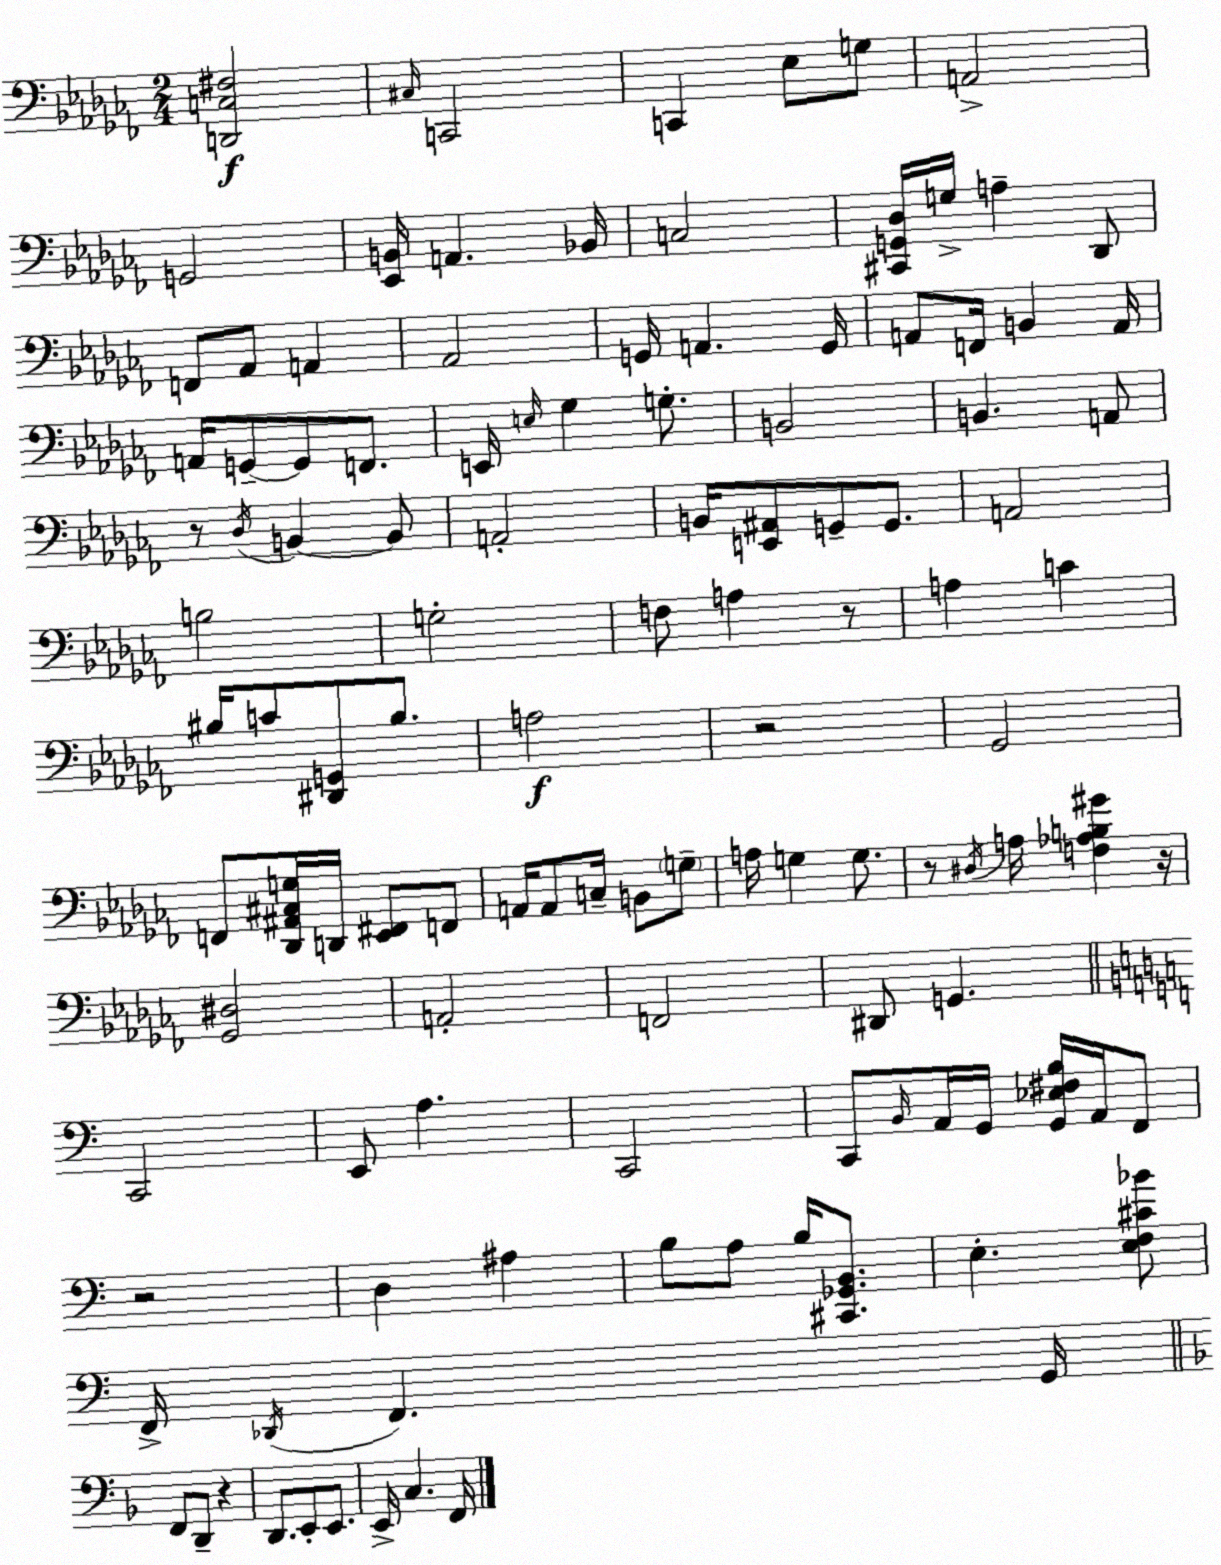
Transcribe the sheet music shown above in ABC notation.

X:1
T:
M:2/4
L:1/8
K:Abm clef=bass
!f![=D,,=C,^F,]4 | {^C,/2} =C,,4 | =C,,2 E, =G, | !accent!=A,,4 |
=G,,4 | [E,,=B,,]/2 =A,,3 _B,,/2 | =C,4 | [^C,,=G,,D,]/2 !accent!=G,/2 !tenuto!=A,2 D,, |
=F,, A,, =A,,2 | A,,4 | =G,,/2 =A,,3 =G,,/2 | =A,, =F,,/2 =B,,2 =A,,/2 |
=A,,/2 !tenuto!=G,,- =G,, =F,,3/2 | =E,,/2 {=E,/2} G,2 .=G,3/2 | =B,,4 | =B,,3 =A,, |
z {/D,/2} =B,,2- =B,, | .=A,,4 | =B,,/2 [=E,,^A,,] !tenuto!=G,, =G,,3/2 | =A,,4 |
=B,4 | .=G,4 | =F, =A,2 z | =A,2 =C2 |
^B,/2 =C [^D,,=G,,] ^B,3/2 | !f!=A,4 | z4 | G,,4 |
=F,, [D,,^A,,^C,=G,]/2 =D,,/2 [E,,^F,,] =F,, | =A,,/2 =A,, !tenuto!=C,/2 =B,, !tenuto!=G, | =A,/2 =G,2 =G,3/2 | z {/^D,/2} =A,/2 [=F,_A,=B,^G]2 z/2 |
[G,,^D,]4 | .=A,,4 | =F,,4 | ^D,, =G,,3 ||
K:C clef=bass
C,,4 | E,, A,3 | C,,4 | C,, {B,,/2} A,,/2 G,,/2 [G,,_E,^F,B,]/2 A,,/2 =F,, |
z4 | D,2 ^A,2 | B, A, B,/2 [^C,,_G,,B,,]3/2 | .E,3 [E,F,^C_B] |
!accent!F,,/2 {/_D,,/2} F,,3 G,,/2 ||
K:Dm clef=bass
F,, !tenuto!D,, z2 | D,,3/2 .E,, E,,3/2 | !accent!E,,/2 C,3 F,,/2 |]